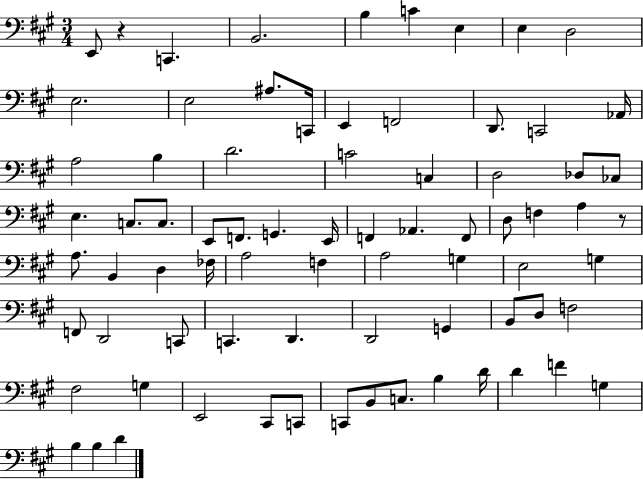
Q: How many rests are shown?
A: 2